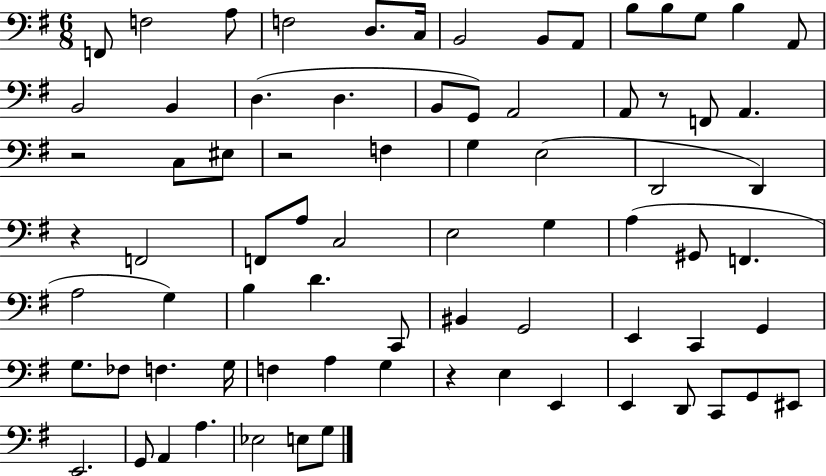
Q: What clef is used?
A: bass